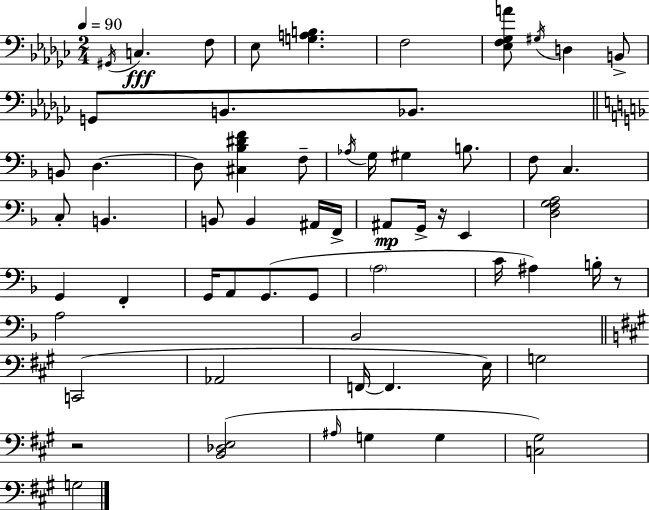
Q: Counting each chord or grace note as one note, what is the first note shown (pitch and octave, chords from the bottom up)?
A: G#2